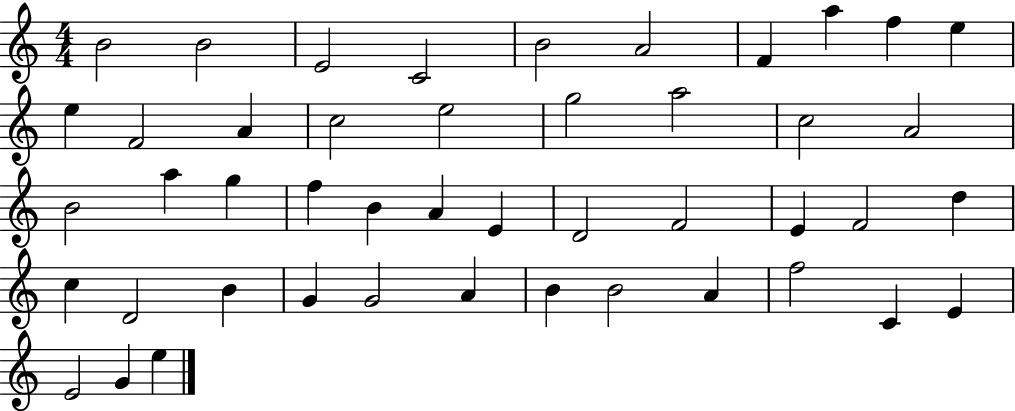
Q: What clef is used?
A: treble